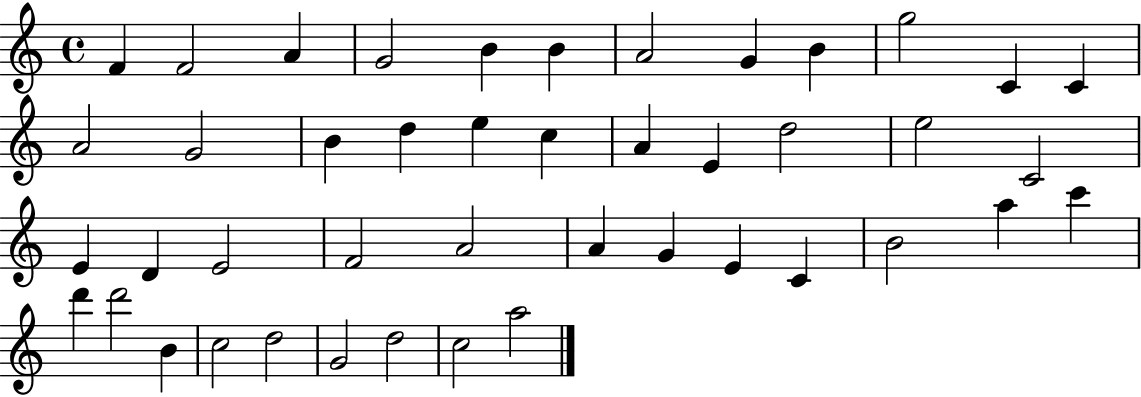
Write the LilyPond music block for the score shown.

{
  \clef treble
  \time 4/4
  \defaultTimeSignature
  \key c \major
  f'4 f'2 a'4 | g'2 b'4 b'4 | a'2 g'4 b'4 | g''2 c'4 c'4 | \break a'2 g'2 | b'4 d''4 e''4 c''4 | a'4 e'4 d''2 | e''2 c'2 | \break e'4 d'4 e'2 | f'2 a'2 | a'4 g'4 e'4 c'4 | b'2 a''4 c'''4 | \break d'''4 d'''2 b'4 | c''2 d''2 | g'2 d''2 | c''2 a''2 | \break \bar "|."
}